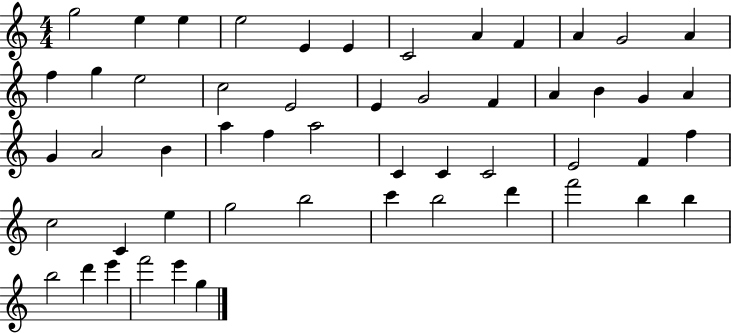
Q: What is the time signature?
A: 4/4